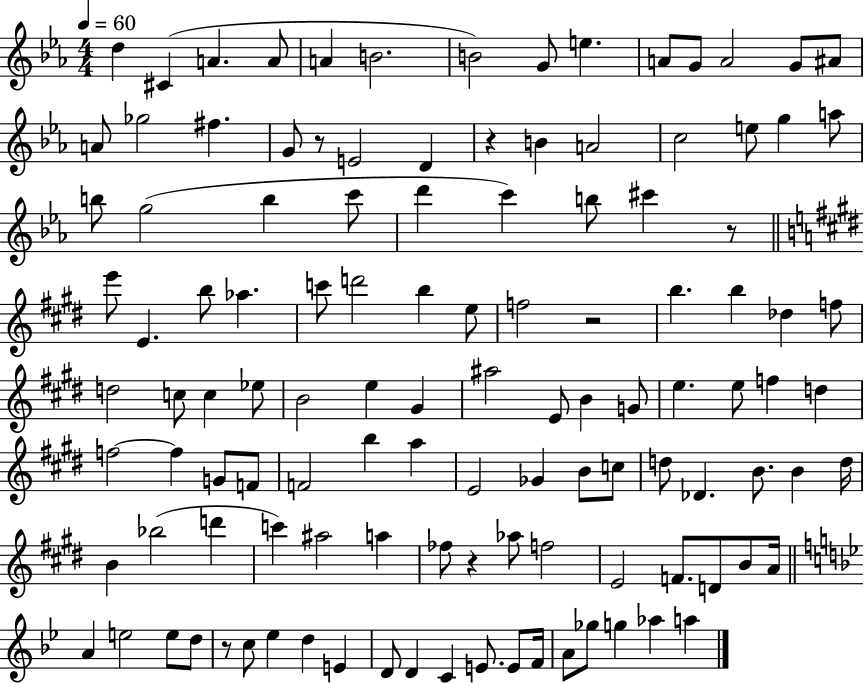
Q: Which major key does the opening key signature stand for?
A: Eb major